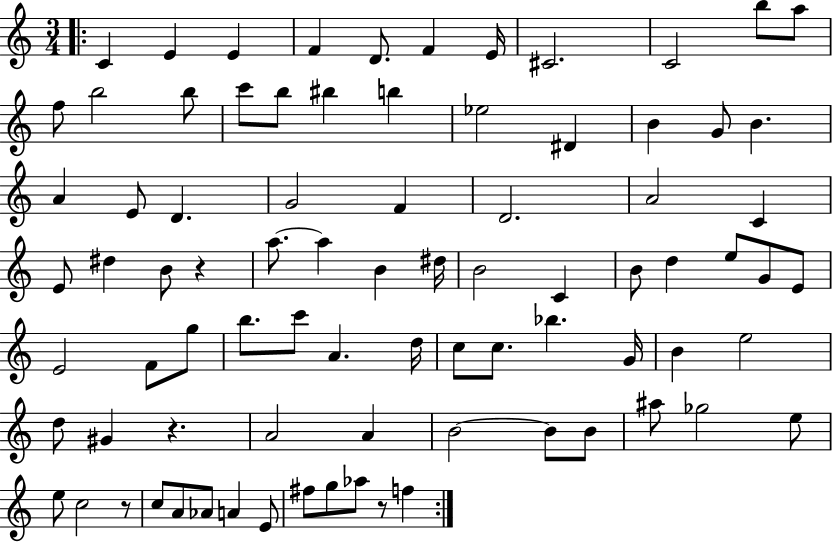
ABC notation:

X:1
T:
M:3/4
L:1/8
K:C
|: C2 E2 E2 | F2 D3/2 F2 E/2 | ^C6 | C4 b a |
f b4 b | c' b ^b2 =b2 | _e4 ^D2 | B2 G B3 |
A2 E D3 | G4 F2 | D6 | A4 C2 |
E ^d2 B z2 | a3/2- a2 B2 ^d/2 | B4 C2 | B d2 e G E |
E4 F g | b3/2 c' A3 d/2 | c c3/2 _b3 G/2 | B2 e4 |
d ^G2 z3 | A4 A2 | B4- B B | ^a _g4 e |
e c4 z | c A _A =A2 E | ^f g _a z =f2 :|